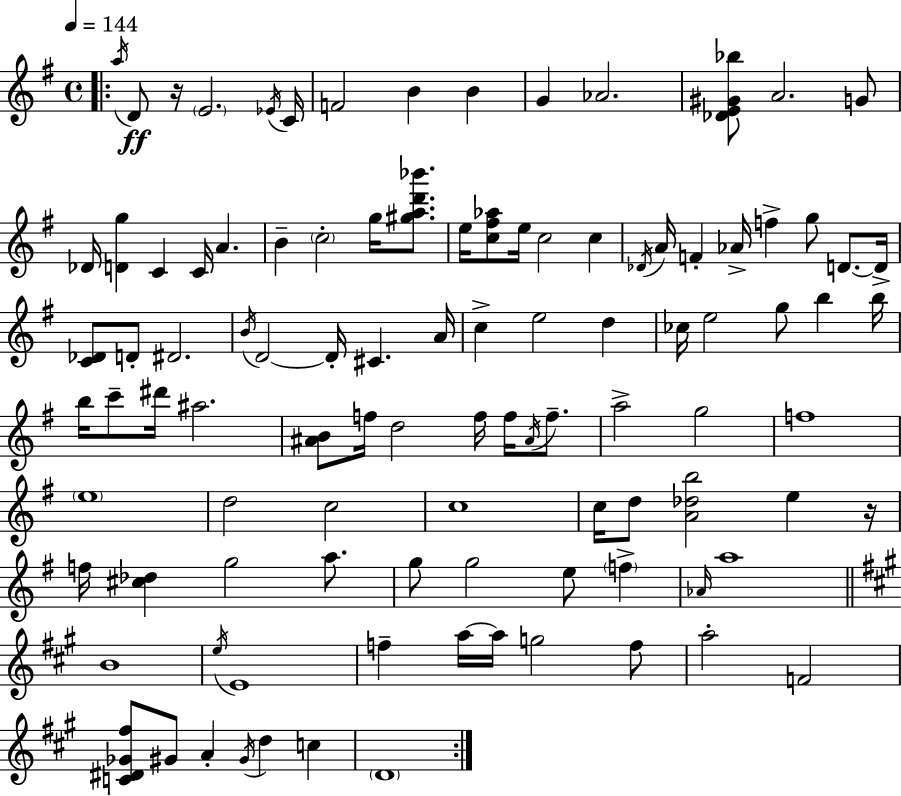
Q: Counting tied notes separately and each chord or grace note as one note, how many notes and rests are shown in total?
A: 102